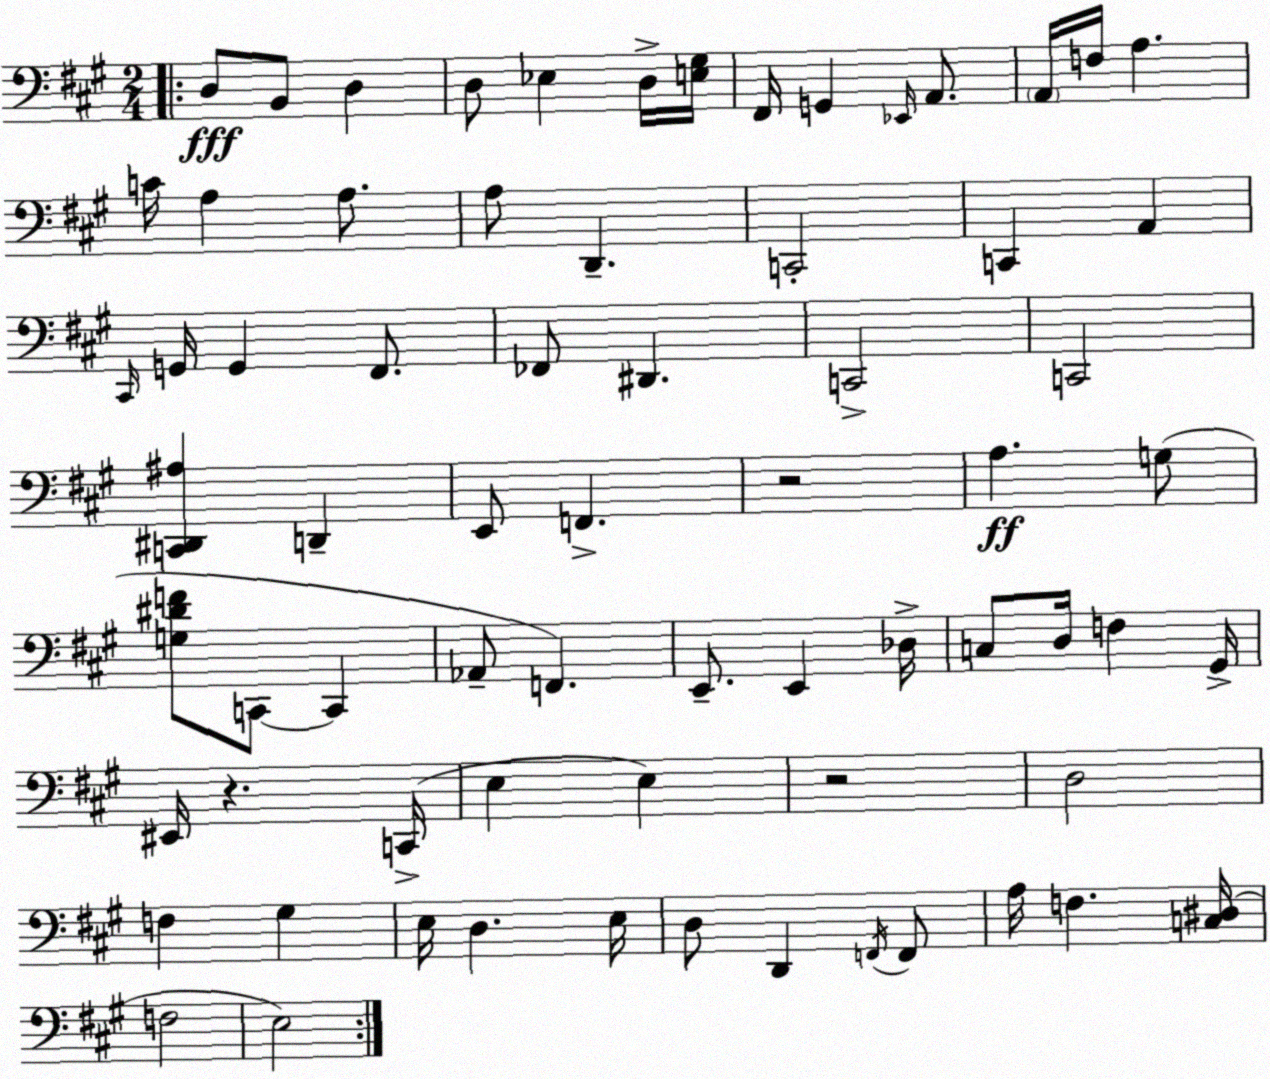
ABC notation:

X:1
T:
M:2/4
L:1/8
K:A clef=bass
|: !fff!D, B,, D,2 | D, _E,2 !accent!D,/2 [=E,G,]/2 | F,,/2 =G,,2 {_E,,/2} A,,3/2 | A,,/2 =F,/2 A,3 |
=C/2 A,2 A,3/2 | A, !tenuto!D,,3 | .=C,,4 | =C,,2 A,,2 |
{C,,/2} =G,,/2 =G,,2 F,,3/2 | _F,, ^D,,3 | !accent!=C,,4 | =C,,4 |
[=C,,^D,,^A,]2 !tenuto!=D,,2 | E,, !accent!=F,,3 | z4 | !ff!A,3 (=G, |
[=G,^D=F] =C,,- =C,,2 | !tenuto!_A,, =F,,3) | !tenuto!E,,3/2 E,,2 !accent!_D,/2 | =C, D,/2 =F,2 !accent!G,,/2 |
^E,,/2 z3 (!accent!=C,,/2 | E,2 E,2) | z4 | D,4 |
=F,2 G,2 | E,/2 D,3 E,/2 | D, D,,2 {/=F,,/2} =F,, | A,/2 =F,3 ([=C,^D,]/2 |
=F,4 | E,4) :|